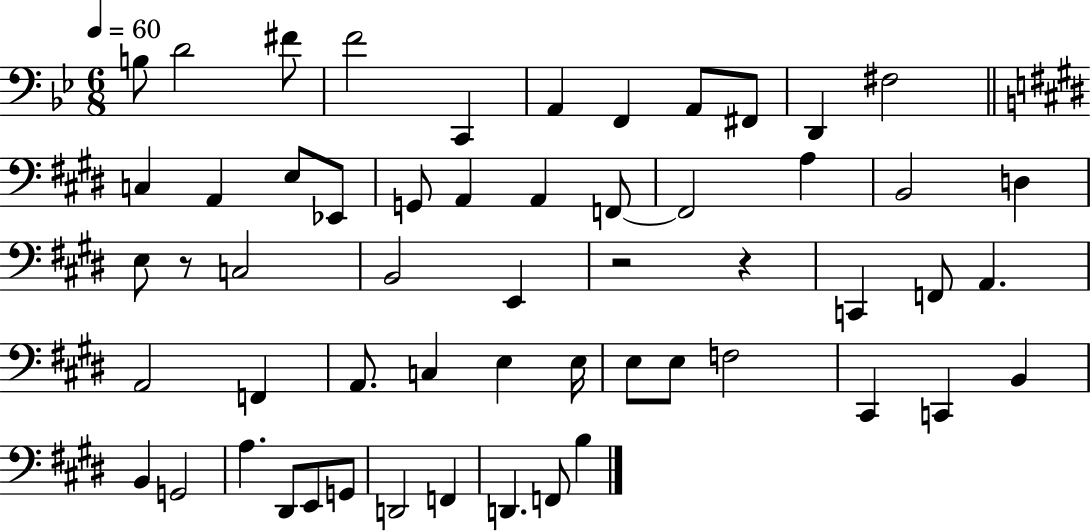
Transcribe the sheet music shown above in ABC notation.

X:1
T:
M:6/8
L:1/8
Q:1/4=60
K:Bb clef=bass
=B, D4 ^F | F4 C,,2 | A,,2 F,,2 A,, ^F,, | D,,2 ^F,4 ||
K:E clef=bass
=C,2 A,,2 E, _E,, | =G,, A,,2 A,,2 =F,,- | =F,,4 A,2 | B,,4 =D,2 |
E, z =C,4 | B,,4 E,,2 | z4 z2 | =C,,2 =F,, A,,3 |
A,,4 =F,,2 | A,,3/2 =C,2 E,2 E,/2 | E, E, =F,4 | C,,2 =C,,2 B,,2 |
B,,2 =G,,4 | A,3 D,, E,, =G,, | =D,,4 =F,,2 | =D,,3 =F,, B,2 |]